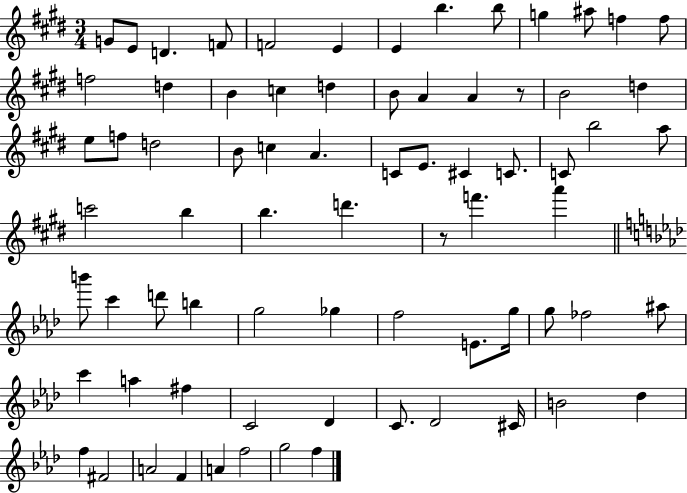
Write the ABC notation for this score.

X:1
T:
M:3/4
L:1/8
K:E
=G E =D3 =F | =F4 E2 | E2 b3 b | =g2 ^a =f2 =f |
=f4 =d2 | B2 =c2 =d2 | B A2 A2 z | B4 =d2 |
e =f =d4 | B =c2 A3 | =C E3/2 ^C2 =C3/2 | =C b4 a |
=c'4 b2 | b3 =d'3 | z =f'3 a'2 ||
K:Ab
=b' c'2 =d' =b2 | g4 _g2 | f4 =E3/2 g/2 | g _f4 ^a |
c'2 =a2 ^f2 | C4 D2 | C3/2 D4 ^C/2 | =B4 d2 |
f2 ^F4 | =A4 F2 | =A2 f4 | g4 f2 |]